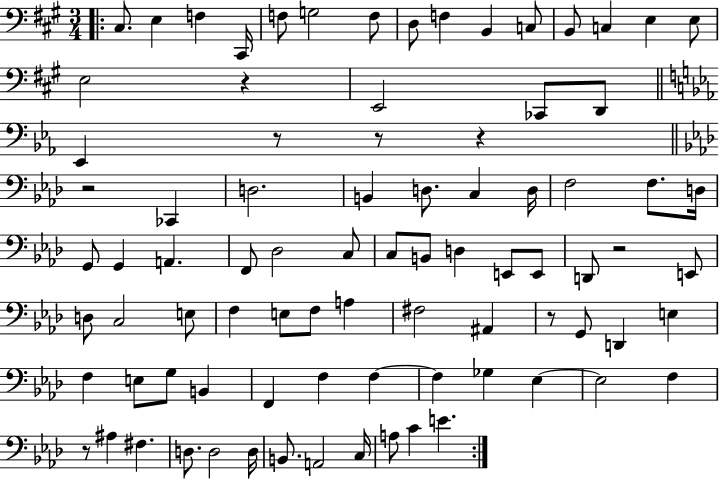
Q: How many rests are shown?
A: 8